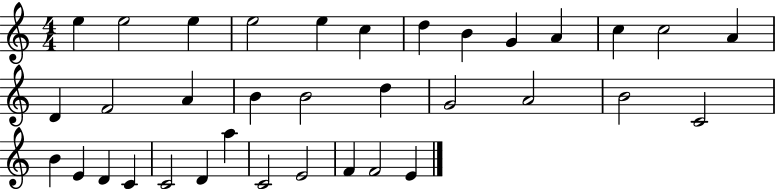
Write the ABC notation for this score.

X:1
T:
M:4/4
L:1/8
K:C
e2 e4 e2 | e4 e2 c2 | d2 B2 G2 A2 | c2 c4 A2 |
D2 F4 A2 | B2 B4 d2 | G4 A4 | B4 C4 |
B2 E2 D2 C2 | C4 D2 a2 | C4 E4 | F2 F4 E2 |]